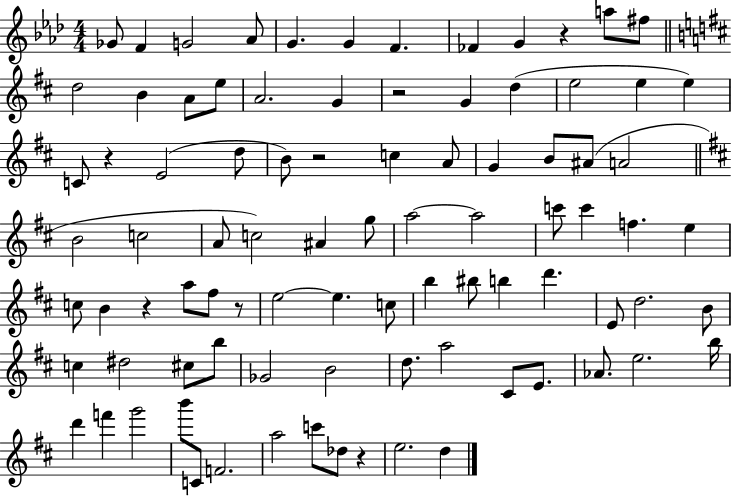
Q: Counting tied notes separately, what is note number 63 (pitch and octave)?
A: Gb4